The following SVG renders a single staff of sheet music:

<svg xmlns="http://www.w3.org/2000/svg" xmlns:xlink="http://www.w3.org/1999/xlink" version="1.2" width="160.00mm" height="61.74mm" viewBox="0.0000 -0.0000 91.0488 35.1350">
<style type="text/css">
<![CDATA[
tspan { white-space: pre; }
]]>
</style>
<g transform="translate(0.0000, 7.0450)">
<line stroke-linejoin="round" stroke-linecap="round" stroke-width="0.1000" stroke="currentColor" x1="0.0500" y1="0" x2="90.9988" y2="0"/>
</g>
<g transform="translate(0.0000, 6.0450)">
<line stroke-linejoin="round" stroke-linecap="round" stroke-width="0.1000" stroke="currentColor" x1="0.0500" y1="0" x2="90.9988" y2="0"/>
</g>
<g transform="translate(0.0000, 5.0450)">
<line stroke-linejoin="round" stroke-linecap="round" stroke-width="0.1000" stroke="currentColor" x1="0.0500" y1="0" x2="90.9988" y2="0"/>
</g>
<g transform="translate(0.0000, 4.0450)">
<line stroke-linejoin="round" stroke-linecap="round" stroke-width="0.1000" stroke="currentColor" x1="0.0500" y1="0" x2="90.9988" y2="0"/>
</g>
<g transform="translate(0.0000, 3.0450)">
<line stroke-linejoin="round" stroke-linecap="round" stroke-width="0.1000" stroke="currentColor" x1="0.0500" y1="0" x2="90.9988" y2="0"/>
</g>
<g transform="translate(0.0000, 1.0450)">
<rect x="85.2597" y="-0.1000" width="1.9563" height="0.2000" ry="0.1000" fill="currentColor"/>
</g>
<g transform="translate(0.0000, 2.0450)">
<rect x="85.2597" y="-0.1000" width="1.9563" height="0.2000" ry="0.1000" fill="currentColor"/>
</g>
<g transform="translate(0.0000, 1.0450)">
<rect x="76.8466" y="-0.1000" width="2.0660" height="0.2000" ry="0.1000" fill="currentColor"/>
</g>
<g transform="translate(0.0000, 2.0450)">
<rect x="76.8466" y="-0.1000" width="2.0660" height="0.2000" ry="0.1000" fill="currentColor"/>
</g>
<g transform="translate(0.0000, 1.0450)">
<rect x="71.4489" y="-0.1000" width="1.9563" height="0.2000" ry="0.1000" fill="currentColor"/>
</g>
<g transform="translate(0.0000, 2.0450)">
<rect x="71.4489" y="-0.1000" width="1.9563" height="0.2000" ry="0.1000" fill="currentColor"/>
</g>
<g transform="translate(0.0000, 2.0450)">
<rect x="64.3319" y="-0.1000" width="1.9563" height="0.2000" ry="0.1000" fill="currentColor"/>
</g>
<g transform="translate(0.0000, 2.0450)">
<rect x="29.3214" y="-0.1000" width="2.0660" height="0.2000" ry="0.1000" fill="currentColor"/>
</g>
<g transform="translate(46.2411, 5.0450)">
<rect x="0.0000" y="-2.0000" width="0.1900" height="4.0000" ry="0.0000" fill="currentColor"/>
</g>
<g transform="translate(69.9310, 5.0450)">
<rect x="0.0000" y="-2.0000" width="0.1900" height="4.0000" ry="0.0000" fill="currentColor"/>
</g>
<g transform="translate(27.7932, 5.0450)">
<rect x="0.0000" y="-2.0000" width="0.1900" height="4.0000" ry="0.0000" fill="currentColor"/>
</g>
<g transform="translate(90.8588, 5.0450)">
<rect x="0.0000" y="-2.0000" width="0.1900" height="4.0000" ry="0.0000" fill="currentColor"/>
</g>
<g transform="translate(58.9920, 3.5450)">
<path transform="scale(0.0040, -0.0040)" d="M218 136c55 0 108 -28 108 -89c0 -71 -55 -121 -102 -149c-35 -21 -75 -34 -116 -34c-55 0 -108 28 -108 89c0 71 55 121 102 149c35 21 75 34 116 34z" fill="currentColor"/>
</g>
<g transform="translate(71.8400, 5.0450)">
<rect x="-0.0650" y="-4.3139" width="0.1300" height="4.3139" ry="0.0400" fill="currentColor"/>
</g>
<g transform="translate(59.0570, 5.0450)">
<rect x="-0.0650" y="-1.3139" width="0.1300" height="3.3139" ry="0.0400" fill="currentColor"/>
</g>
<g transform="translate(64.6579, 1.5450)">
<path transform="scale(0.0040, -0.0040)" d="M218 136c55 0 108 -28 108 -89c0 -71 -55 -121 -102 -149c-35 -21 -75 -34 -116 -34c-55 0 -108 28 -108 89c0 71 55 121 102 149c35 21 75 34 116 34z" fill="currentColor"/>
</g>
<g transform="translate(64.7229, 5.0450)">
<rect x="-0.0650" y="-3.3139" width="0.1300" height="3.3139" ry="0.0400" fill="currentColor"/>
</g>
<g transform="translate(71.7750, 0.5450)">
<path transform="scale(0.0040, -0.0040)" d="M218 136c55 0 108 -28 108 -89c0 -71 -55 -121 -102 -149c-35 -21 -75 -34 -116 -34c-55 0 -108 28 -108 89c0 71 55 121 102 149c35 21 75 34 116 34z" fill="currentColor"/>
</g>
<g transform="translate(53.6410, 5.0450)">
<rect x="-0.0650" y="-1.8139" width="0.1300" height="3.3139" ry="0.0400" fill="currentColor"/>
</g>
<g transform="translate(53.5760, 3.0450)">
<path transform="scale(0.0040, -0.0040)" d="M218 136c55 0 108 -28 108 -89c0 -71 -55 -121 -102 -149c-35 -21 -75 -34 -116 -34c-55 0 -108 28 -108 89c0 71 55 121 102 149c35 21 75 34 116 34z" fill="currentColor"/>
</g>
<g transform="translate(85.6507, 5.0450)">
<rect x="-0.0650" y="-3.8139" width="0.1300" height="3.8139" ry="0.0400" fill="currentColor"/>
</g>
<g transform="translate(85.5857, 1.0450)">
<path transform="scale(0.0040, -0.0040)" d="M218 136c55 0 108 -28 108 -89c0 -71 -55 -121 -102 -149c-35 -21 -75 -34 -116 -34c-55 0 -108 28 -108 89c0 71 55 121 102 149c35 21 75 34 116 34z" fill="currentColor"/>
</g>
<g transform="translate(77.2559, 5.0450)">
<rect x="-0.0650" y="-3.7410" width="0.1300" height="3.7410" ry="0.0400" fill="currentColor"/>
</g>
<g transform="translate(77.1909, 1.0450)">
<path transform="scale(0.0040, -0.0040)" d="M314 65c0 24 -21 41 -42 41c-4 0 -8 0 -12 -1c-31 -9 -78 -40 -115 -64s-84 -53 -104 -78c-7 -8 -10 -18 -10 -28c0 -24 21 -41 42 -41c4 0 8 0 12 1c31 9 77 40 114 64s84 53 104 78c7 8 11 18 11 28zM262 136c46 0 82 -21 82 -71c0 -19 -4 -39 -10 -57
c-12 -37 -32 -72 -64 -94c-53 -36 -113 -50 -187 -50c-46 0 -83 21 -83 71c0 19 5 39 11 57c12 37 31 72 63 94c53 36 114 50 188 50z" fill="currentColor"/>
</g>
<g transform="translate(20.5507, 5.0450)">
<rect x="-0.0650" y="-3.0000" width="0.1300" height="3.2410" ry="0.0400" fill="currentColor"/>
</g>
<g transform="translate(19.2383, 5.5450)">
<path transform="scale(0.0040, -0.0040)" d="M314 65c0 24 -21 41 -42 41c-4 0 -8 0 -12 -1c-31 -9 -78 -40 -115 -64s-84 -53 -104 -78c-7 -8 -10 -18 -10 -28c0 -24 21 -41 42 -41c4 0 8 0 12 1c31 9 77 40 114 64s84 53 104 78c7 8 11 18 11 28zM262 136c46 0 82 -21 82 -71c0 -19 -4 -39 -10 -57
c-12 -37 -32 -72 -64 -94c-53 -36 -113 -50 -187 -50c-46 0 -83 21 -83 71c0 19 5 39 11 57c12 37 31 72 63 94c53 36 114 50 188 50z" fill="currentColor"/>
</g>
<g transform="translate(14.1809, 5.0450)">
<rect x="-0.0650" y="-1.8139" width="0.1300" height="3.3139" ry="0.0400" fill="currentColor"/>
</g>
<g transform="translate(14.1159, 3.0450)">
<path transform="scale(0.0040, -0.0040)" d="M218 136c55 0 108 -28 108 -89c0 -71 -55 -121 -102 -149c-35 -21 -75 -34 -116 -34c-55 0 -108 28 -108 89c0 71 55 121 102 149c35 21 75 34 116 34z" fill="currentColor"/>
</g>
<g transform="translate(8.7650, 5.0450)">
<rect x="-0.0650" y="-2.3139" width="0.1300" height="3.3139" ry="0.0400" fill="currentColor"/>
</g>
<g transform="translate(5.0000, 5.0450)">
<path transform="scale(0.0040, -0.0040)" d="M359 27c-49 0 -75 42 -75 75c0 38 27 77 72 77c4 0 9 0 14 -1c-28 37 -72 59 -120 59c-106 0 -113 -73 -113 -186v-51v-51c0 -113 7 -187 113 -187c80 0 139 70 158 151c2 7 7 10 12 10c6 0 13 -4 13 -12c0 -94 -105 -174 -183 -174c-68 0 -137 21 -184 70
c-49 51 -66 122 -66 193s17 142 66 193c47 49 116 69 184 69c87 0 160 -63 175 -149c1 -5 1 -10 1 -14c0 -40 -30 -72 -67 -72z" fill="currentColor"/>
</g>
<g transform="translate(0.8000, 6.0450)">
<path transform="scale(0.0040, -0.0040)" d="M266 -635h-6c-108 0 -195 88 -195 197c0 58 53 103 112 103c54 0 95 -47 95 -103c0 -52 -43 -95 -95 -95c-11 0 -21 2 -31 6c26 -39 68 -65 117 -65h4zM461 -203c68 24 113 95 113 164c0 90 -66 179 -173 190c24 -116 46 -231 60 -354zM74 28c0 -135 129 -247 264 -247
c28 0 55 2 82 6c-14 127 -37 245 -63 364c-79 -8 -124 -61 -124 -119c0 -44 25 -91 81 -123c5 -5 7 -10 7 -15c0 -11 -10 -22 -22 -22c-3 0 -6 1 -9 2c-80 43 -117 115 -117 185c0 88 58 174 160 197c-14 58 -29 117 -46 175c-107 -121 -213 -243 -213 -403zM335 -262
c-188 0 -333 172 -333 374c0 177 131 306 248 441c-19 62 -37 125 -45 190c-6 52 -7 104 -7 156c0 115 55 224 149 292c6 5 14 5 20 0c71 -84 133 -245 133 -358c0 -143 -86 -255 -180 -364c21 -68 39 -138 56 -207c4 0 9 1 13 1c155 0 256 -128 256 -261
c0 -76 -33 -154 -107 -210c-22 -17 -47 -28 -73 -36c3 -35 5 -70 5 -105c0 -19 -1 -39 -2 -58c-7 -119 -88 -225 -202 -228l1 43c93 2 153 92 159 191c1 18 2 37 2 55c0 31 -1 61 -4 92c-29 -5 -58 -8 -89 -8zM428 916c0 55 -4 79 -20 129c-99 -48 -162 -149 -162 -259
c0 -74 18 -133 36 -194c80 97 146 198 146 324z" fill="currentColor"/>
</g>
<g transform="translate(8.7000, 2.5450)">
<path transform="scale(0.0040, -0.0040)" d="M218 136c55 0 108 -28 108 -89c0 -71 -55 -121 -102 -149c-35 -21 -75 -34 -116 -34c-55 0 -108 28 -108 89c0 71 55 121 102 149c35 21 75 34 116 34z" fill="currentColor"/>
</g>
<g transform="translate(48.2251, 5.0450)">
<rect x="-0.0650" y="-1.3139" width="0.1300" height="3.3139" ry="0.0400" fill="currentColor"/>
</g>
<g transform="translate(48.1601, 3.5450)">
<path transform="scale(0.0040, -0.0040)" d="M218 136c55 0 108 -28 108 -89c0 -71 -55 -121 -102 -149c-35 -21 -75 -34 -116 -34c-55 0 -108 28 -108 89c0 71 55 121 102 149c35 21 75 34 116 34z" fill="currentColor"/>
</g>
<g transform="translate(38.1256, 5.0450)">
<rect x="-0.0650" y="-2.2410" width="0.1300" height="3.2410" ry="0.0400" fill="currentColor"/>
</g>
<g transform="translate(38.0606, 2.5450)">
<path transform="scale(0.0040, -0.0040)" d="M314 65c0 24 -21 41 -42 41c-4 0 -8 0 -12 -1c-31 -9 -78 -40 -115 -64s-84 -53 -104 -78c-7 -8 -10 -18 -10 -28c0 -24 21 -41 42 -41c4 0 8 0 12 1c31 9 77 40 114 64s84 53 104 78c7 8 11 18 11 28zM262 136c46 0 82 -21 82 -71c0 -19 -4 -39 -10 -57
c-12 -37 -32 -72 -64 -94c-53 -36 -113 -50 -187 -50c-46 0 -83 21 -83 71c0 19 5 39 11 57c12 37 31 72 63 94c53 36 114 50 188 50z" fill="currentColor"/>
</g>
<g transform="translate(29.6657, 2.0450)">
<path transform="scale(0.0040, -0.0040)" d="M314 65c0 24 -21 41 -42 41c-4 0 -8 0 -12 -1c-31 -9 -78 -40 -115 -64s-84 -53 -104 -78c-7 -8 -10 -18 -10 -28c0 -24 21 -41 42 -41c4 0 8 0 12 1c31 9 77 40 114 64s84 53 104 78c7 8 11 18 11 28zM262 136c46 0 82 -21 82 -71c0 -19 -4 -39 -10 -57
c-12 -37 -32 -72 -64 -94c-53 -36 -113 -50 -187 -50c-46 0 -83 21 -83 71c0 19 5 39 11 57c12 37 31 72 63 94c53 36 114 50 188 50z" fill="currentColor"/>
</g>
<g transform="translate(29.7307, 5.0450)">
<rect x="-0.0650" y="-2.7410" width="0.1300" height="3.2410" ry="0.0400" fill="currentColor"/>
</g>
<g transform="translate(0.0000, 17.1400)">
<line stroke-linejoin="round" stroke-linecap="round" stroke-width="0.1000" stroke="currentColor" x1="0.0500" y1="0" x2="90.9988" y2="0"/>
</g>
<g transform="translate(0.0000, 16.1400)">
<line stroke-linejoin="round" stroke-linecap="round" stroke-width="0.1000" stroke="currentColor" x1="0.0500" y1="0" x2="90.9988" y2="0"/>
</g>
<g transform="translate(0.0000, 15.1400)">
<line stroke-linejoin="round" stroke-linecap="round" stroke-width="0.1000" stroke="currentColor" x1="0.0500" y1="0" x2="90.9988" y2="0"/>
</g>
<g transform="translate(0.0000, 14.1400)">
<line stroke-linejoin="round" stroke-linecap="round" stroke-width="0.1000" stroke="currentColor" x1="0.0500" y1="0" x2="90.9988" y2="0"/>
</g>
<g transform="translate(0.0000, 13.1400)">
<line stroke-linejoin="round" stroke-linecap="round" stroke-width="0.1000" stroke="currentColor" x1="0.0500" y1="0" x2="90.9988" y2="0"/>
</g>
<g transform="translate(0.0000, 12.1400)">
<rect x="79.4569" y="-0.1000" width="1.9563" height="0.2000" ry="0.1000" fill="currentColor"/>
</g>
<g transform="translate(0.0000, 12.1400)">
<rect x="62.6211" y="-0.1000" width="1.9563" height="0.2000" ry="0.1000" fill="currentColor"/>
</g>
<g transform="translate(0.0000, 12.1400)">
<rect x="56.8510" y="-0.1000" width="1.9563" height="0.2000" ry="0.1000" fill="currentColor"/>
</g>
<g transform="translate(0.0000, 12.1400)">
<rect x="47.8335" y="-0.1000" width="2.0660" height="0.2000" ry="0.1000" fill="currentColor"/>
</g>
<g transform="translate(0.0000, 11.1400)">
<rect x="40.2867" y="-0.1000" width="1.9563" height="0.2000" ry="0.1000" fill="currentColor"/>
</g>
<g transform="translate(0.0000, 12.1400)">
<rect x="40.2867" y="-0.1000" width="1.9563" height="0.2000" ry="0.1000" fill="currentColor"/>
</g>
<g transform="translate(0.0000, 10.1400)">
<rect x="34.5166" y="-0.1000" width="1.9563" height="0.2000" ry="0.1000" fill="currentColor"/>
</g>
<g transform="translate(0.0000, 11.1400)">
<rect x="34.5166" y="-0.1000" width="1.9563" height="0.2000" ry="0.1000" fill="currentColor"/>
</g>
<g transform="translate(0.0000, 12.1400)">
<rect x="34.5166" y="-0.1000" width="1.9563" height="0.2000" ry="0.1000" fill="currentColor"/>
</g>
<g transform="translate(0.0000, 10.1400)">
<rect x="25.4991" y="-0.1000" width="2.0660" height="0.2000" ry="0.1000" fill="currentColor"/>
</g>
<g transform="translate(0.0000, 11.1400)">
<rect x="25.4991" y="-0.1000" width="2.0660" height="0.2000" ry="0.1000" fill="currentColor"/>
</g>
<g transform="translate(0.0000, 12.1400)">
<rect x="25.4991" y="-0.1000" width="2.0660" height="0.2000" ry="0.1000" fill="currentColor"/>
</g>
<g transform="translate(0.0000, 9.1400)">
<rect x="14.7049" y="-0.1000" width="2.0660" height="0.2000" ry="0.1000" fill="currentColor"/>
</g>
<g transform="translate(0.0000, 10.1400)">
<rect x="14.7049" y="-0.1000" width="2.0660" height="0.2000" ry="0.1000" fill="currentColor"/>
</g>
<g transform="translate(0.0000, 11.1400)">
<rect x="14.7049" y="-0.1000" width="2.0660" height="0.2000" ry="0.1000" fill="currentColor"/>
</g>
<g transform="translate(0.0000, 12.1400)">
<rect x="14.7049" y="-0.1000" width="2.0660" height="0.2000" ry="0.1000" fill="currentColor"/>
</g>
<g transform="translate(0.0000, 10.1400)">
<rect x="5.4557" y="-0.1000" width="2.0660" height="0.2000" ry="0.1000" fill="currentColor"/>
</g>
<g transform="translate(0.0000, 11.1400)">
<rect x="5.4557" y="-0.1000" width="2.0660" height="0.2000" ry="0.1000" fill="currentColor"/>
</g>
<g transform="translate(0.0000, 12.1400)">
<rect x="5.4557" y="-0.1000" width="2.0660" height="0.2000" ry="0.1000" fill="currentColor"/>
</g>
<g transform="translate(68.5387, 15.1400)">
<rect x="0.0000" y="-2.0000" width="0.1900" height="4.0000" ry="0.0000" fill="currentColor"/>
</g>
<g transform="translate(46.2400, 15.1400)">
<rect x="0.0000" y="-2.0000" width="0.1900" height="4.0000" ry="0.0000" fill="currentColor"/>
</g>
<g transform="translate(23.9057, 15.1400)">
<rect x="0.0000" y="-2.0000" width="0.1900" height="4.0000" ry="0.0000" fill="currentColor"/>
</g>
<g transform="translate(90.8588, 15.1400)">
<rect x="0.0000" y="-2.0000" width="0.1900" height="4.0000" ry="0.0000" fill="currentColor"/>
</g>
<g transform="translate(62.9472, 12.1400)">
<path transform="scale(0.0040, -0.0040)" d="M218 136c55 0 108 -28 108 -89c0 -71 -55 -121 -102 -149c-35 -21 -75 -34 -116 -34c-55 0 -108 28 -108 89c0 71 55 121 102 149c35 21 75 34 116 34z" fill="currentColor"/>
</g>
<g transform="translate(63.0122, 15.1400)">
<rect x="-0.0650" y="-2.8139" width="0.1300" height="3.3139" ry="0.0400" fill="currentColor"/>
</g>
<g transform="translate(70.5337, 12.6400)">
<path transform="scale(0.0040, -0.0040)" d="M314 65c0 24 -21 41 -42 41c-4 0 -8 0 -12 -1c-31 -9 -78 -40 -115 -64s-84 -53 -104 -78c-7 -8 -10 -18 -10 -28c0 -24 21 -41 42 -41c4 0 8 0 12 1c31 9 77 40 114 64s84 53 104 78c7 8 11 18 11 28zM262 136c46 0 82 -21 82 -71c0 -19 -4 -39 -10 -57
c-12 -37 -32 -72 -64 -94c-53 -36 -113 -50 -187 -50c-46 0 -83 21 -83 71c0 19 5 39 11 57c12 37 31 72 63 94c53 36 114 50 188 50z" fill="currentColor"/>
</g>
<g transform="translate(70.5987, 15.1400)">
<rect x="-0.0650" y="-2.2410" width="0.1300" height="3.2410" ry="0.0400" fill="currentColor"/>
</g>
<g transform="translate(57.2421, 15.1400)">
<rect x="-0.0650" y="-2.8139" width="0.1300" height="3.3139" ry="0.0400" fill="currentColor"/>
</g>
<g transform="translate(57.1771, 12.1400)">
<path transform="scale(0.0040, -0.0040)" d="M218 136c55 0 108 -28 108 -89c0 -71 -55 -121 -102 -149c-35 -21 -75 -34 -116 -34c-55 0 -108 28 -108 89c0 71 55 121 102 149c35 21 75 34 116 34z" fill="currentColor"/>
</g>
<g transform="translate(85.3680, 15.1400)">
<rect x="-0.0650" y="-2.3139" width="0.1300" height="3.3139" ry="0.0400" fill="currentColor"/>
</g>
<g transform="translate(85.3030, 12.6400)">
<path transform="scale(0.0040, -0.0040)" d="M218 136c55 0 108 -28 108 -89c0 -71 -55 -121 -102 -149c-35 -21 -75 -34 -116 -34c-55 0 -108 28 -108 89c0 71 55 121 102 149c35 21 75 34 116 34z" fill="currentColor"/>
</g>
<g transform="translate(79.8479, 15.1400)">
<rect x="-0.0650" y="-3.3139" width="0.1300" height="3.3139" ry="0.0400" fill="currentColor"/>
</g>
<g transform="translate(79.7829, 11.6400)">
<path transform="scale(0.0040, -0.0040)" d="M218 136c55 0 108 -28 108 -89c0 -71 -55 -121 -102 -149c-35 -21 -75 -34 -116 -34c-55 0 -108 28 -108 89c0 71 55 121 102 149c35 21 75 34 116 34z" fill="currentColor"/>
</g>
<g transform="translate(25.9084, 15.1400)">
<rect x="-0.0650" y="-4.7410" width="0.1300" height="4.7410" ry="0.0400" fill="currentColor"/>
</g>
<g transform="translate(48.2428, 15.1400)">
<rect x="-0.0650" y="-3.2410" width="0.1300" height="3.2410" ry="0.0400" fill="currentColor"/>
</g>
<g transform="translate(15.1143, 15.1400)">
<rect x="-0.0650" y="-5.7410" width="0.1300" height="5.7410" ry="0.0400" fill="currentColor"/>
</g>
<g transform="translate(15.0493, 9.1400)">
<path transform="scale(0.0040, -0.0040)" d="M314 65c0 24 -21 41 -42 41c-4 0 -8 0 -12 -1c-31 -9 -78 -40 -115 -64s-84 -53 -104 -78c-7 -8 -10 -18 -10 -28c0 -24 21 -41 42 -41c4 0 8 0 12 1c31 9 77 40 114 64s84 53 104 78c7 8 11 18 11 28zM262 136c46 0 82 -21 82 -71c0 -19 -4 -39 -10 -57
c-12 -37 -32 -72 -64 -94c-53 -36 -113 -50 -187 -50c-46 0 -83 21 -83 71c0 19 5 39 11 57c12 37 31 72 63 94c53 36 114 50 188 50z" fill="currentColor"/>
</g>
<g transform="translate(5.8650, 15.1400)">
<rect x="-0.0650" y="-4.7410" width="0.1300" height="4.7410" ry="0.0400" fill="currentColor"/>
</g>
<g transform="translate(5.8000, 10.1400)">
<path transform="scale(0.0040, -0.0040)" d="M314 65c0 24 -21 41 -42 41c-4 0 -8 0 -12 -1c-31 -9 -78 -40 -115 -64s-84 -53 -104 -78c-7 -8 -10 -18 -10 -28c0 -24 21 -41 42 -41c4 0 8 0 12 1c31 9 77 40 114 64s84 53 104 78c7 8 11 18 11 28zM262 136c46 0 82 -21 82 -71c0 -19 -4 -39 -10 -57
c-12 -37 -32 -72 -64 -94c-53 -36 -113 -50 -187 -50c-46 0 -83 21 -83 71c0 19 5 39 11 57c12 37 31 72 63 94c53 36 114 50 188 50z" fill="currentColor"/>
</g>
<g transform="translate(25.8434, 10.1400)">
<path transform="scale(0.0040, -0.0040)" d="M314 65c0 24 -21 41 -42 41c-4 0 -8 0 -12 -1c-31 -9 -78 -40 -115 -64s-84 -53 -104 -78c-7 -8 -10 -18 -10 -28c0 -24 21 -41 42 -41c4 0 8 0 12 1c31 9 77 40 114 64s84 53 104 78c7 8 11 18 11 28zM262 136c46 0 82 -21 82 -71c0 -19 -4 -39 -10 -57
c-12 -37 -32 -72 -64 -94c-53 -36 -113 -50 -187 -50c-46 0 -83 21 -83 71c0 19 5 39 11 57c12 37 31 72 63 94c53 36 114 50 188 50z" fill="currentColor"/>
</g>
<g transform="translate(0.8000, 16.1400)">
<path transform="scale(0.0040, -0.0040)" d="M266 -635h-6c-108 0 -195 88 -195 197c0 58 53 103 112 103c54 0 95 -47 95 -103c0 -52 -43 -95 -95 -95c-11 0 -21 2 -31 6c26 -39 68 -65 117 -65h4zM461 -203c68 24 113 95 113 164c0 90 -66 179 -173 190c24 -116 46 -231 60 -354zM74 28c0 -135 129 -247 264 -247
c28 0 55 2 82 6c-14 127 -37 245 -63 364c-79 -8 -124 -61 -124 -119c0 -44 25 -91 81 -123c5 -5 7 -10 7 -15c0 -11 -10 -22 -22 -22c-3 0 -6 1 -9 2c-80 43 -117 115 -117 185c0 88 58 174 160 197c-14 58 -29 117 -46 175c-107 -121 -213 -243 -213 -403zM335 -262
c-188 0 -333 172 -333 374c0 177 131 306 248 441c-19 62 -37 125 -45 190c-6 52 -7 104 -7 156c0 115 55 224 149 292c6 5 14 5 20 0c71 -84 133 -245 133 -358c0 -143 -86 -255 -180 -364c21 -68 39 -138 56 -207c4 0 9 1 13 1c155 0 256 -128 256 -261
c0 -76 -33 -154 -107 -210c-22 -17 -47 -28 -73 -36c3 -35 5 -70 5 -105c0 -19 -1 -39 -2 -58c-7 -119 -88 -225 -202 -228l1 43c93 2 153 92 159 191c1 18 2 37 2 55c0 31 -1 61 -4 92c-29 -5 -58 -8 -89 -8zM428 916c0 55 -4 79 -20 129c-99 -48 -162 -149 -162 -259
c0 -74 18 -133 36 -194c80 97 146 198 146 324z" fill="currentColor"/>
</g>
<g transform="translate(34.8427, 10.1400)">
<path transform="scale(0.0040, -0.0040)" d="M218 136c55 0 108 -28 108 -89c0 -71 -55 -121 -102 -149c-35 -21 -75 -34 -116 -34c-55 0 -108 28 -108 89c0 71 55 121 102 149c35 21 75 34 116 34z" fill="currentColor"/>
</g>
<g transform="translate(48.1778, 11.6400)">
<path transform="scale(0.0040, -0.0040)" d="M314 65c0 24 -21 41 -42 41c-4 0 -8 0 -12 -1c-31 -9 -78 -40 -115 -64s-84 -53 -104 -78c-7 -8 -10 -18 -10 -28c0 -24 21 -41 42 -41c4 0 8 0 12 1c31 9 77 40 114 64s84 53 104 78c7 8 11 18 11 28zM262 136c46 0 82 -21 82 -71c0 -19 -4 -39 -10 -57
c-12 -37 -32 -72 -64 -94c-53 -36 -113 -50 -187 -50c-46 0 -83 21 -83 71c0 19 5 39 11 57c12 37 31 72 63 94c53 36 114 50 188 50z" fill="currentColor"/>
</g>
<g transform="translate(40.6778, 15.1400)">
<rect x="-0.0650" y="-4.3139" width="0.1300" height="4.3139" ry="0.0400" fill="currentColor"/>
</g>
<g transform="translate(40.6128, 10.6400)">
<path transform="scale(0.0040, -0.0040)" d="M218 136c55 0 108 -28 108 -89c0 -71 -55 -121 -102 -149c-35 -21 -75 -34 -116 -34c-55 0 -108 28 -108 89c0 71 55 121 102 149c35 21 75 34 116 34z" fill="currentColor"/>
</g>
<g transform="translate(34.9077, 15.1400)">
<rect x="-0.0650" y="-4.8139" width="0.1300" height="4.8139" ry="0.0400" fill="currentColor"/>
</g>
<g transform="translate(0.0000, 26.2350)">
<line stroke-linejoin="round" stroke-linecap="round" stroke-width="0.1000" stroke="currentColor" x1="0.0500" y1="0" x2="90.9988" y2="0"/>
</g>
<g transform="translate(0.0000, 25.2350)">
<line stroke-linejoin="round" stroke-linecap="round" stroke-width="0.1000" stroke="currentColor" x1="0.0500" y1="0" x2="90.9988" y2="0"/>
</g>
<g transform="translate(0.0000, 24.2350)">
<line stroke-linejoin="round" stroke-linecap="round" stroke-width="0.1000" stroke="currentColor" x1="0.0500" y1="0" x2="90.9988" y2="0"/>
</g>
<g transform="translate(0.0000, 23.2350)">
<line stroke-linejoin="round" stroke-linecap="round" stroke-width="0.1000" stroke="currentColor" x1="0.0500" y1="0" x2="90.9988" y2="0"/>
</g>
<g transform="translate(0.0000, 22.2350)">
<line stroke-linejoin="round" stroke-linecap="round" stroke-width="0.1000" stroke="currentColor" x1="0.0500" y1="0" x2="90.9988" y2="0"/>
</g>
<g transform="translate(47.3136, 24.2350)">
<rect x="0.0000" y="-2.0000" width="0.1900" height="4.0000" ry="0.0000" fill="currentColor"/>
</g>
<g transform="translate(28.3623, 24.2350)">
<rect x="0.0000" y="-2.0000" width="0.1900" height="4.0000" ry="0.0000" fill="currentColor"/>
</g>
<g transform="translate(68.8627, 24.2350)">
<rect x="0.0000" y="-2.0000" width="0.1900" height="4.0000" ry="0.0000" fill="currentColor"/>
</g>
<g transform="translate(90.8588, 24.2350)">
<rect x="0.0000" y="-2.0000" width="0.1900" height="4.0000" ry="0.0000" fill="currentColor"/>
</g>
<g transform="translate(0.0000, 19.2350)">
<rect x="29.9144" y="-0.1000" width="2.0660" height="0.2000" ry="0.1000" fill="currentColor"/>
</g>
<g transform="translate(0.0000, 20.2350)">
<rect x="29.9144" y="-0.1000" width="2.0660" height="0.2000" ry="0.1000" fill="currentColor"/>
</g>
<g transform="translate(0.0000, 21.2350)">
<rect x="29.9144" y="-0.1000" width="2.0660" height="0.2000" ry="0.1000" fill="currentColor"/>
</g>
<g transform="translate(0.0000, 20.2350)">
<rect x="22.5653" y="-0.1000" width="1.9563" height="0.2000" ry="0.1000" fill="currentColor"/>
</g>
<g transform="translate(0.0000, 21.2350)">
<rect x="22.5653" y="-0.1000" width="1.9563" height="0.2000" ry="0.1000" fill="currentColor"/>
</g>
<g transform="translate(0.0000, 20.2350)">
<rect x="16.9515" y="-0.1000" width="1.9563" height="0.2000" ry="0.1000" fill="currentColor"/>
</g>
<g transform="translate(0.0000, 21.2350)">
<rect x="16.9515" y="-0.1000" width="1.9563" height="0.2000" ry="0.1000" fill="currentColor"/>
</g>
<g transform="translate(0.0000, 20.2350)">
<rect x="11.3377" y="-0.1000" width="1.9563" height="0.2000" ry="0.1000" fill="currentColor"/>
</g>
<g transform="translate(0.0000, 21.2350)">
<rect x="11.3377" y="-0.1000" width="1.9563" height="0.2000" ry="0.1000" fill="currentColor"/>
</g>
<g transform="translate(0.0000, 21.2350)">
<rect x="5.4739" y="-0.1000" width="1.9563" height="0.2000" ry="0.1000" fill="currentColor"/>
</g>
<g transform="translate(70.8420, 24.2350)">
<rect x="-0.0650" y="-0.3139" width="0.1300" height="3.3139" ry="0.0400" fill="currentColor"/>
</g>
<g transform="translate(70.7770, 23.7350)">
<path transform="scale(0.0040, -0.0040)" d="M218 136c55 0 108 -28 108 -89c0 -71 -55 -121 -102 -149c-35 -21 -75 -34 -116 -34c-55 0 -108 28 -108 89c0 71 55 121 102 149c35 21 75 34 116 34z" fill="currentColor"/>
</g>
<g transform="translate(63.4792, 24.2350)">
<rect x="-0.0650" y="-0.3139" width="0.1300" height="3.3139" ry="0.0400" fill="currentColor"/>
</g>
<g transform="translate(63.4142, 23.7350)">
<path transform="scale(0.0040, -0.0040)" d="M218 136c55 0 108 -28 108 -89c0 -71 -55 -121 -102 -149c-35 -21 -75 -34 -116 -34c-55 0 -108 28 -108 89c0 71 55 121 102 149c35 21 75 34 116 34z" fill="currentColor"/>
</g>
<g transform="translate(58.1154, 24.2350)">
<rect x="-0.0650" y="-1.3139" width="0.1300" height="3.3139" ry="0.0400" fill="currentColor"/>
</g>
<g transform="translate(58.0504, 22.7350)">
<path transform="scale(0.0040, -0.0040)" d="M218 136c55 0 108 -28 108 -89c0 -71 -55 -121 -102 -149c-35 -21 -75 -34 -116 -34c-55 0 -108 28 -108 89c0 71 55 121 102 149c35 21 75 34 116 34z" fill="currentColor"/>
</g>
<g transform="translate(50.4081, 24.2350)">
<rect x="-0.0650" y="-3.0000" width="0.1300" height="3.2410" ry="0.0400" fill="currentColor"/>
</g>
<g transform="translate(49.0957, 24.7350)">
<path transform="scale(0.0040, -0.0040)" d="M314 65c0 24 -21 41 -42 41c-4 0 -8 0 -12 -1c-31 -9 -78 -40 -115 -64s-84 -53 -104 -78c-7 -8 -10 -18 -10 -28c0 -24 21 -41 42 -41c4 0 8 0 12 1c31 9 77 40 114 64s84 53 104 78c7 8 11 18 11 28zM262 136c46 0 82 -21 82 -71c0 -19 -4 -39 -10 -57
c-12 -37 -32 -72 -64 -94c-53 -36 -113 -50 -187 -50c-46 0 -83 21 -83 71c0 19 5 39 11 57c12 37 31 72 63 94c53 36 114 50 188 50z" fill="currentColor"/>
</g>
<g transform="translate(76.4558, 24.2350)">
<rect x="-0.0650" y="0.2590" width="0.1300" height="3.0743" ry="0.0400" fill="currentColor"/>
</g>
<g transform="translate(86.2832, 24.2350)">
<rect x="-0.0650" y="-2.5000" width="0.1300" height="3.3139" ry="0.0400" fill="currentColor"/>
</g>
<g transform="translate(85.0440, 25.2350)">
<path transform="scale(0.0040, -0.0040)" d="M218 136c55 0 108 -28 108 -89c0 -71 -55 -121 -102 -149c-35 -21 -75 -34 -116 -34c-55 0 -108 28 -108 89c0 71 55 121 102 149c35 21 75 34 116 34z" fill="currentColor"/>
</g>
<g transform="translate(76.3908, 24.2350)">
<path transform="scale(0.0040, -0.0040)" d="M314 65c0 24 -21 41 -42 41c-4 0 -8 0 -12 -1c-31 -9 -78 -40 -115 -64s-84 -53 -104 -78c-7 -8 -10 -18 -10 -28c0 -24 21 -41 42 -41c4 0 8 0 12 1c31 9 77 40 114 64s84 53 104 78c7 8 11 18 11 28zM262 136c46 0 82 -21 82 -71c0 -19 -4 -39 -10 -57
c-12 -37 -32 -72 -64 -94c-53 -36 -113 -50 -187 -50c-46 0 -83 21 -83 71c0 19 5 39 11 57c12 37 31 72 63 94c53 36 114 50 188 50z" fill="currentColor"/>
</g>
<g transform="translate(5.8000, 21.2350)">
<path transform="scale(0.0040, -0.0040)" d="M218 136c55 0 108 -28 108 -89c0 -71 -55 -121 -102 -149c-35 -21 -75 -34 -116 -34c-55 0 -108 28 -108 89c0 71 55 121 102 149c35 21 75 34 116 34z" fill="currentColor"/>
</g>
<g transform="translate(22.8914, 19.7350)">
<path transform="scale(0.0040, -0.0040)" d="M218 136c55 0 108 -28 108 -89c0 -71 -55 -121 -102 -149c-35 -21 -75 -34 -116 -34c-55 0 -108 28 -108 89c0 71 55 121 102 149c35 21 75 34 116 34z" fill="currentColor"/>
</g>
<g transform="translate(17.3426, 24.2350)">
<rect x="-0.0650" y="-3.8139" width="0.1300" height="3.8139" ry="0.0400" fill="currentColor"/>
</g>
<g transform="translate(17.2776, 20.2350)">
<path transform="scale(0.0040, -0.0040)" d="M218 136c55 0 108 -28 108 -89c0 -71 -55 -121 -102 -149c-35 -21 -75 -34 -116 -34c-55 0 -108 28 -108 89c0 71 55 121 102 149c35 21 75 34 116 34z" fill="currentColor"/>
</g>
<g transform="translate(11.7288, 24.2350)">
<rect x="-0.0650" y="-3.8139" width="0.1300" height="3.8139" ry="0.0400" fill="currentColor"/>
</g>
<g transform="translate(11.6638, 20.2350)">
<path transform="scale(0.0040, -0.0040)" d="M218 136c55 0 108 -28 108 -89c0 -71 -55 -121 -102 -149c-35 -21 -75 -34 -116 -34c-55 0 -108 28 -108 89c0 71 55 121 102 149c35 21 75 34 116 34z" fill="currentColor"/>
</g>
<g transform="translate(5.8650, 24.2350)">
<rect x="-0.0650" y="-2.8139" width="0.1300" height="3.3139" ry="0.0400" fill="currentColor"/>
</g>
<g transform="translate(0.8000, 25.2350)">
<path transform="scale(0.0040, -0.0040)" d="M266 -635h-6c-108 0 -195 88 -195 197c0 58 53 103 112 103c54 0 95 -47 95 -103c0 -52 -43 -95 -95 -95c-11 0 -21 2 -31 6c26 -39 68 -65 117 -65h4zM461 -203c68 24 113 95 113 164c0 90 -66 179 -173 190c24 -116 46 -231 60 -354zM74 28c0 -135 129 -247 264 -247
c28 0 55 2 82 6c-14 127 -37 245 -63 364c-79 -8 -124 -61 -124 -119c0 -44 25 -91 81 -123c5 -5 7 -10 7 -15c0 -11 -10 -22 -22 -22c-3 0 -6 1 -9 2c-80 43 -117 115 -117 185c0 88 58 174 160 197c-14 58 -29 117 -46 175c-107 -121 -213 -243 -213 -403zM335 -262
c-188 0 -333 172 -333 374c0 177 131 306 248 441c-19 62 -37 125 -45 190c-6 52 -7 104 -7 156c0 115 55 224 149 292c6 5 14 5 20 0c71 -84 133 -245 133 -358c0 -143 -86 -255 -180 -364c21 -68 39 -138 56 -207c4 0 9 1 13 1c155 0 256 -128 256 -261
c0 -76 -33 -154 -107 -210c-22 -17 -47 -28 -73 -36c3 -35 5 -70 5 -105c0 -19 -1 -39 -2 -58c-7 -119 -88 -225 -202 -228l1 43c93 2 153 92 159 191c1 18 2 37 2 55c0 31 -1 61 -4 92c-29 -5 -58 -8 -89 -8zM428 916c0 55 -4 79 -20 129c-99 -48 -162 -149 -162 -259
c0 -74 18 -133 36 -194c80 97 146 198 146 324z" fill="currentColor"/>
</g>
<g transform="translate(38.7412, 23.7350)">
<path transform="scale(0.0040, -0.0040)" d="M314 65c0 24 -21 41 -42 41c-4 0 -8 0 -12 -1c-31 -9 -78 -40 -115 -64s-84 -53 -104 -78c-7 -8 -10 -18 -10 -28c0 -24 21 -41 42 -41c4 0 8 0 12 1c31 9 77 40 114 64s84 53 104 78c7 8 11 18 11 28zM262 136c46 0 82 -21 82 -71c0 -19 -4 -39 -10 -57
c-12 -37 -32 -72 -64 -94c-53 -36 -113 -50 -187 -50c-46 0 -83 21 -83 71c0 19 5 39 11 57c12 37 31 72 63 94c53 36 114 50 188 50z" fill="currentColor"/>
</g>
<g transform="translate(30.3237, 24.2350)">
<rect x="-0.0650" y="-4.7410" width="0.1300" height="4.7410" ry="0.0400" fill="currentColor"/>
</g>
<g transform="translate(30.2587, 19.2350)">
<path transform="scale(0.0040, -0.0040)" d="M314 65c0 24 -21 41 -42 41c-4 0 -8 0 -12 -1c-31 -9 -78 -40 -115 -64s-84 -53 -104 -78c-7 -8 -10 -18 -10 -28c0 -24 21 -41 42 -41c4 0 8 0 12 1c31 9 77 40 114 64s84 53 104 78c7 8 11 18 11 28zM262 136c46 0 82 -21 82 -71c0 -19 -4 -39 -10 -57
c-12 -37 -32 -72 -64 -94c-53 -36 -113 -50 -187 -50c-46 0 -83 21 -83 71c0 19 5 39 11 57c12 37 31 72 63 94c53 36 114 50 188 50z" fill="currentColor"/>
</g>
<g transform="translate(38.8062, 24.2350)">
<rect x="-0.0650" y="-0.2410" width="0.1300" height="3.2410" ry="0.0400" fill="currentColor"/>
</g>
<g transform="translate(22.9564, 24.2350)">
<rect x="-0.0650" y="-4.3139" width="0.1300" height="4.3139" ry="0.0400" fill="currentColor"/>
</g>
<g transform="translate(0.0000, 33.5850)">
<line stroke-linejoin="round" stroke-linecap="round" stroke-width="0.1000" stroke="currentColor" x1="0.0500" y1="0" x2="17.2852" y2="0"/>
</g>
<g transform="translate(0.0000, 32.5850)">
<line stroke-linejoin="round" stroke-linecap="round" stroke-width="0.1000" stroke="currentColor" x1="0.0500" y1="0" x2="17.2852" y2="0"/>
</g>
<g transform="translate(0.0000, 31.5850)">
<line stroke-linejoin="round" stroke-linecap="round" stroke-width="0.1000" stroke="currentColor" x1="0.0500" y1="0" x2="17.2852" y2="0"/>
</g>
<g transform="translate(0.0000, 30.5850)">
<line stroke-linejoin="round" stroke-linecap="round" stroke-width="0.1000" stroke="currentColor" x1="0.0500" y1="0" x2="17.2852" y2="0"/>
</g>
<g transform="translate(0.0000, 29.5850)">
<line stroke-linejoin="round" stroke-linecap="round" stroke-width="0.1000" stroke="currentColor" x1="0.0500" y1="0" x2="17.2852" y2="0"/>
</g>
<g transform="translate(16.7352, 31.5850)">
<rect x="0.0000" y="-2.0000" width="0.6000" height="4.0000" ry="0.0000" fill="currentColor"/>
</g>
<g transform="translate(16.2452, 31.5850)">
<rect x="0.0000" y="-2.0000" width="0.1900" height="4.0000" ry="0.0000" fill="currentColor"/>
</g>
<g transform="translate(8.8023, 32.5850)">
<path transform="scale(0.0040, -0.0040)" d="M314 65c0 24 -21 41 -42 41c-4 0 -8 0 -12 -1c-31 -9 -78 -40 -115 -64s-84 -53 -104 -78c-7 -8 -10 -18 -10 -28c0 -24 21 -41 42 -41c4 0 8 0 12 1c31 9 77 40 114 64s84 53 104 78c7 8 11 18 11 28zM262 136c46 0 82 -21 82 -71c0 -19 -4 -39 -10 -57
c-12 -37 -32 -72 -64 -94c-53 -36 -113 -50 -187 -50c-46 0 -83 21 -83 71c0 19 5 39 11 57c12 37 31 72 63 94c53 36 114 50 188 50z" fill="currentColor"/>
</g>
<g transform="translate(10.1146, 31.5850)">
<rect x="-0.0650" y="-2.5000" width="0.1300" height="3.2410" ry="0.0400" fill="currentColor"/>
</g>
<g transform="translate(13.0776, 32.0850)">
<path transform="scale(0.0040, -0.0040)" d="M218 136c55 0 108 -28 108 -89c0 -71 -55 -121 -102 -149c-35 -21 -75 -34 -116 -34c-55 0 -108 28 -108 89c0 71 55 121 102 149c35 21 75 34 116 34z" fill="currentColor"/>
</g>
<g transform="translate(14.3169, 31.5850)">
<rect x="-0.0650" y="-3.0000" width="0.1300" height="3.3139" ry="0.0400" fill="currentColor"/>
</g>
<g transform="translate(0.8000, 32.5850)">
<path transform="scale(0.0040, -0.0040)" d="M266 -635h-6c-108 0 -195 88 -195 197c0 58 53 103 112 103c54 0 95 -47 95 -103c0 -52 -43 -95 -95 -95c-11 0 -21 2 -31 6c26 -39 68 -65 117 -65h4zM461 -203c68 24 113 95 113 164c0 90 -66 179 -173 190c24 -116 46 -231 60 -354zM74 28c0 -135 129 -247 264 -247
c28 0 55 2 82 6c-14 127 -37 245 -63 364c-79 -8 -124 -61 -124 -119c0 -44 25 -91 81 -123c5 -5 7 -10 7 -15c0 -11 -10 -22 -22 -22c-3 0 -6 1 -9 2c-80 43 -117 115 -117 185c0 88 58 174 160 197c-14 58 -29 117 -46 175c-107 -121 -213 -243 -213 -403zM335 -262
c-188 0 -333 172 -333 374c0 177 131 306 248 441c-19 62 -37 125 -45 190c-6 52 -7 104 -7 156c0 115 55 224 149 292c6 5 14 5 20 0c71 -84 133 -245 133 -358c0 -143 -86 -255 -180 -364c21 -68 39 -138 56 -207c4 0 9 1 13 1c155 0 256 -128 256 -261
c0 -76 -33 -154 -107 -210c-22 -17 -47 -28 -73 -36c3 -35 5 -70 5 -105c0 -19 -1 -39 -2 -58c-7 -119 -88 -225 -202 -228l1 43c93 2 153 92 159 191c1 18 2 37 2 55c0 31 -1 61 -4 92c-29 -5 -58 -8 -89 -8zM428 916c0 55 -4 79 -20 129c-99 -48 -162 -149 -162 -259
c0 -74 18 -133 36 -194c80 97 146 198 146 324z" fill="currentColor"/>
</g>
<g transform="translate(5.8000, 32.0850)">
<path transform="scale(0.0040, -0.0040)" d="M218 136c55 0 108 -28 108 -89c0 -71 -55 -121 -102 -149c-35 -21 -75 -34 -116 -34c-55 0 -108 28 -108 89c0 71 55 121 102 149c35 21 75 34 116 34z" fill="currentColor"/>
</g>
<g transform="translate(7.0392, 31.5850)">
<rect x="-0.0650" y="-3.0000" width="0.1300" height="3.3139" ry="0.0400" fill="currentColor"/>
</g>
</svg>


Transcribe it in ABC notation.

X:1
T:
M:C
L:1/8
K:C
g2 f2 A4 | a4 g4 | e2 f2 e2 b2 | d'2 c'4 c'2 |
e'4 g'4 | e'4 e'2 d'2 | b4 a2 a2 | g4 b2 g2 |
a2 c'2 c'2 d'2 | e'4 c4 | A4 e2 c2 | c2 B4 G2 |
A2 G4 A2 |]